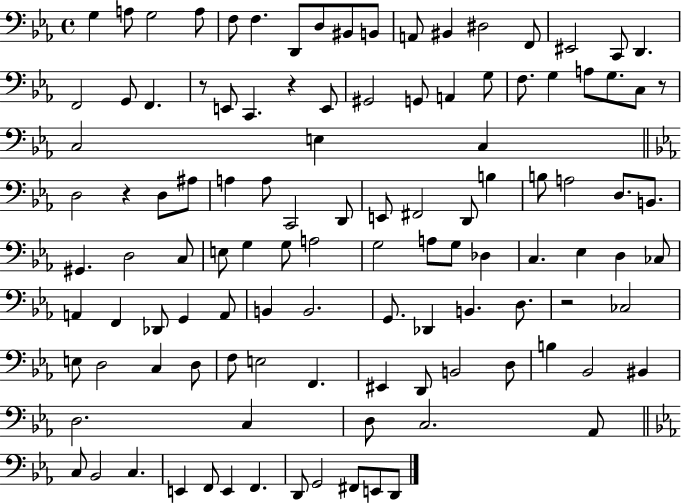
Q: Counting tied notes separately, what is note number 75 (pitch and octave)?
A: B2